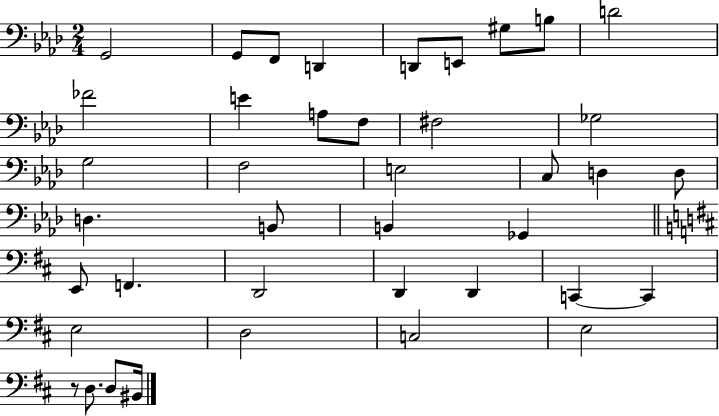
{
  \clef bass
  \numericTimeSignature
  \time 2/4
  \key aes \major
  g,2 | g,8 f,8 d,4 | d,8 e,8 gis8 b8 | d'2 | \break fes'2 | e'4 a8 f8 | fis2 | ges2 | \break g2 | f2 | e2 | c8 d4 d8 | \break d4. b,8 | b,4 ges,4 | \bar "||" \break \key d \major e,8 f,4. | d,2 | d,4 d,4 | c,4~ c,4 | \break e2 | d2 | c2 | e2 | \break r8 d8. d8 bis,16 | \bar "|."
}